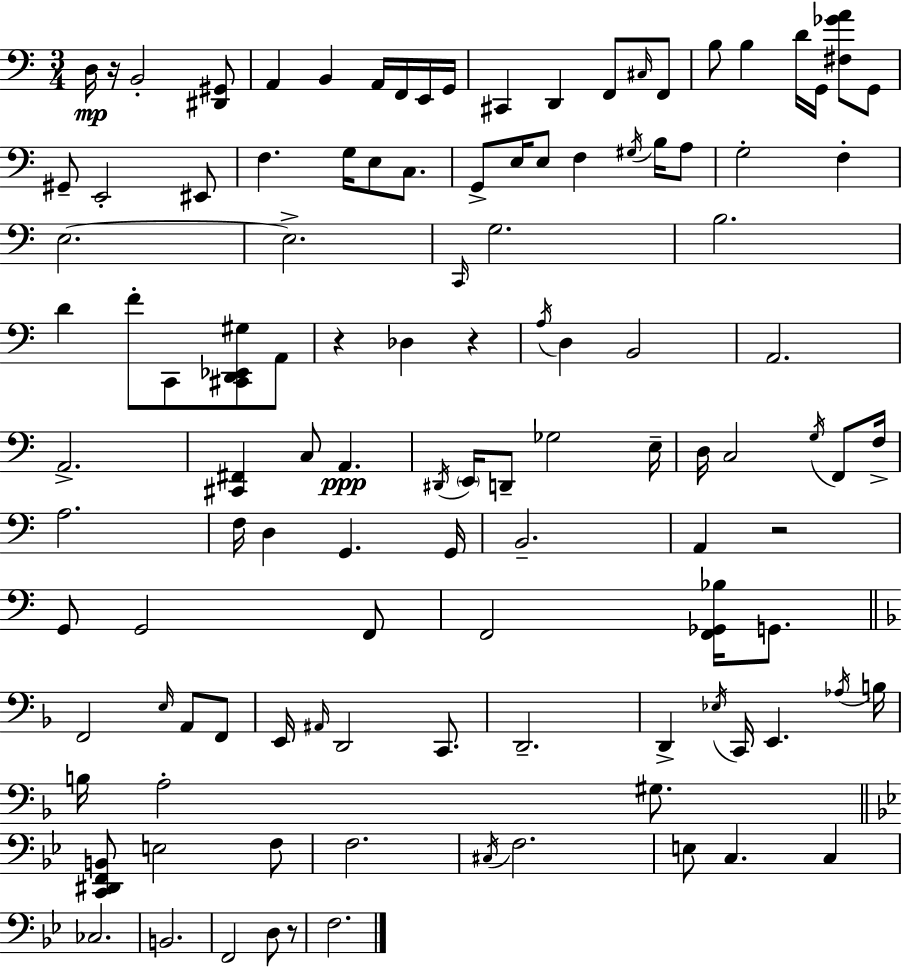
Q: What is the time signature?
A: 3/4